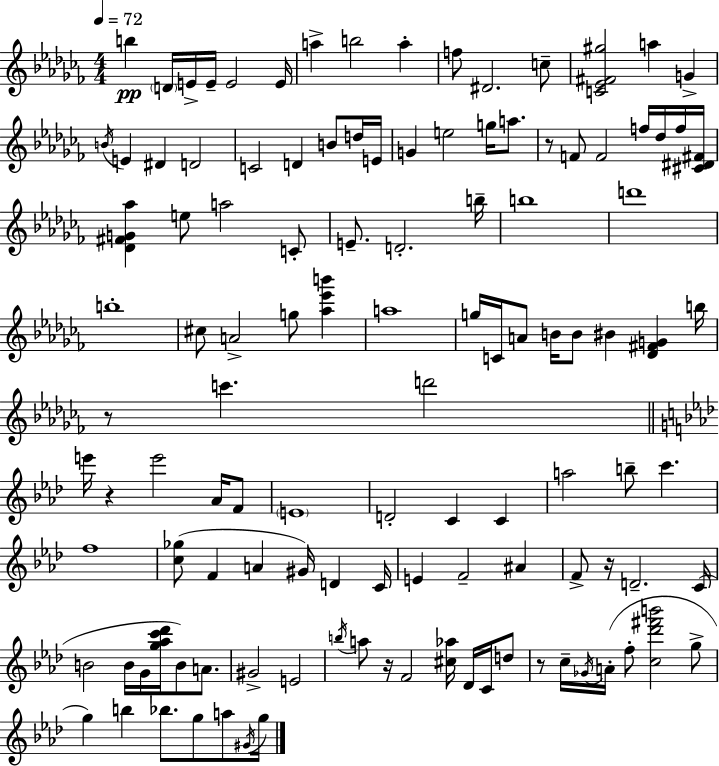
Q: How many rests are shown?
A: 6